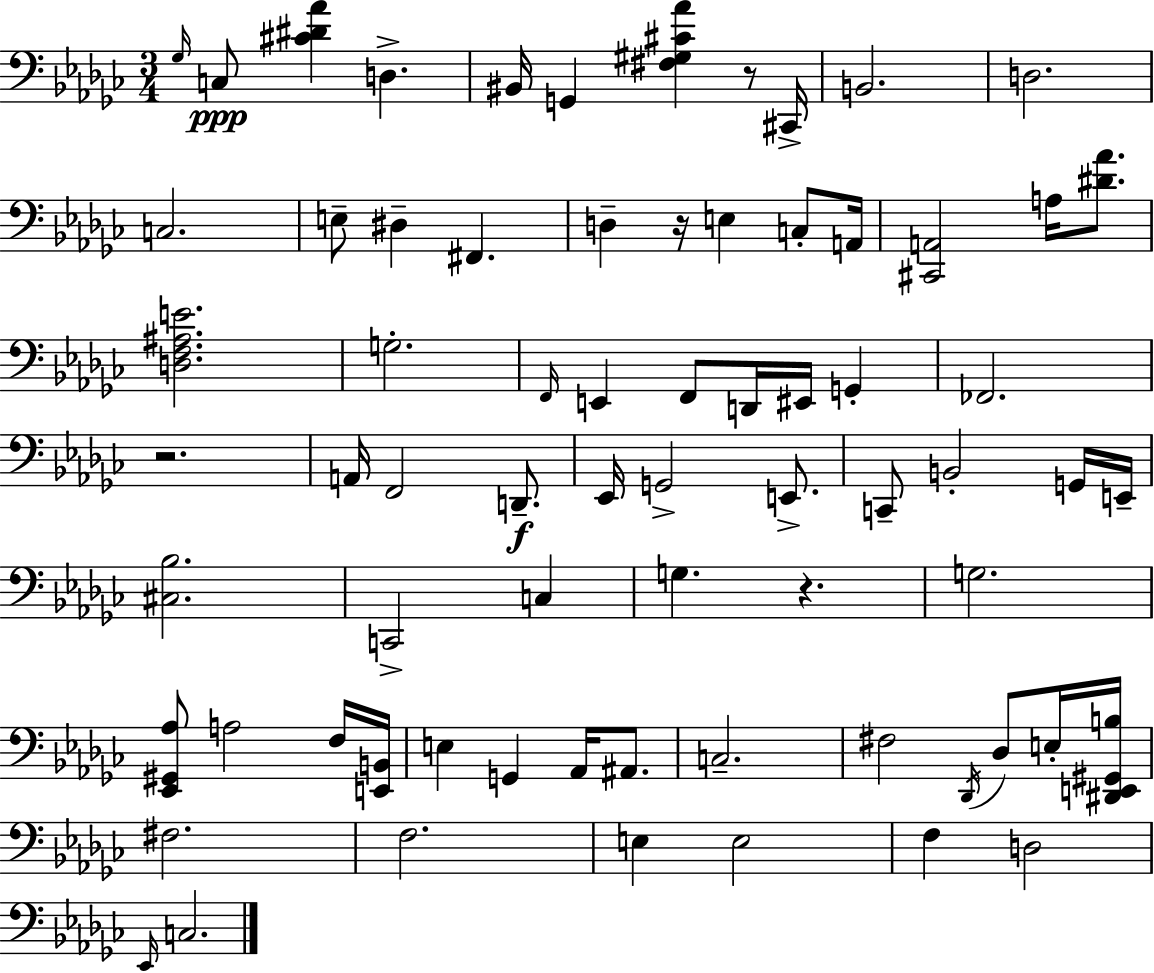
{
  \clef bass
  \numericTimeSignature
  \time 3/4
  \key ees \minor
  \grace { ges16 }\ppp c8 <cis' dis' aes'>4 d4.-> | bis,16 g,4 <fis gis cis' aes'>4 r8 cis,16-> | b,2. | d2. | \break c2. | e8-- dis4-- fis,4. | d4-- r16 e4 c8-. a,16 | <cis, a,>2 a16 <dis' aes'>8. | \break <d f ais e'>2. | g2.-. | \grace { f,16 } e,4 f,8 d,16 eis,16 g,4-. | fes,2. | \break r2. | a,16 f,2 d,8.--\f | ees,16 g,2-> e,8.-> | c,8-- b,2-. g,16 e,16-- | \break <cis bes>2. | c,2-> c4 | g4. r4. | g2. | \break <ees, gis, aes>8 a2 f16 <e, b,>16 | e4 g,4 aes,16 ais,8. | c2.-- | fis2 \acciaccatura { des,16 } des8 e16-. <dis, e, gis, b>16 | \break fis2. | f2. | e4 e2 | f4 d2 | \break \grace { ees,16 } c2. | \bar "|."
}